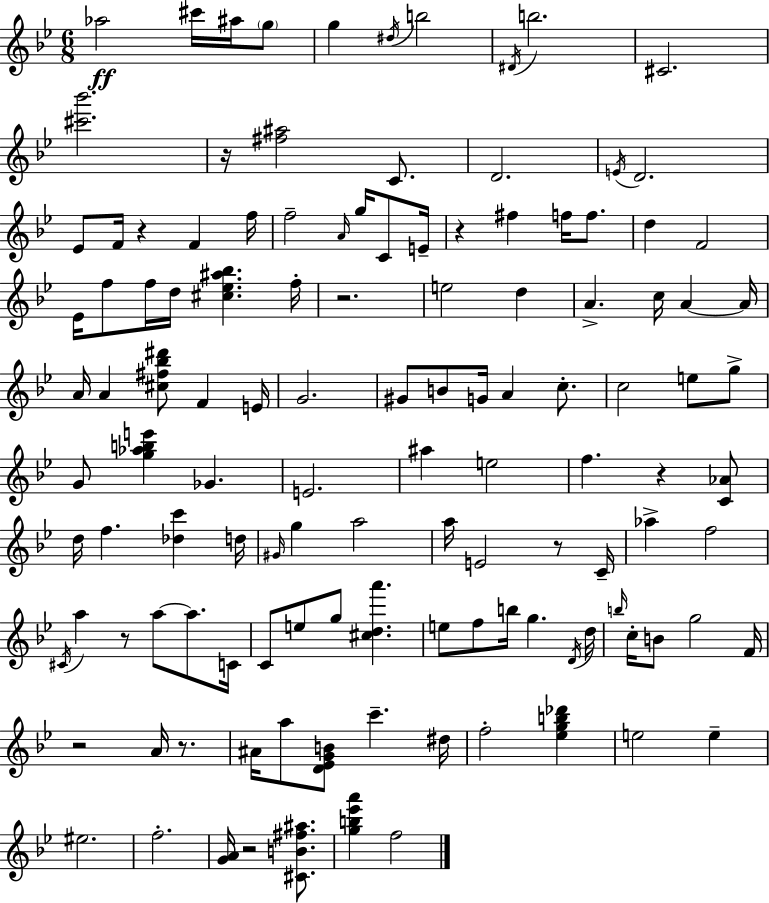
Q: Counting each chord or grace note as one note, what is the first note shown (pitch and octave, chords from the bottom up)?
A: Ab5